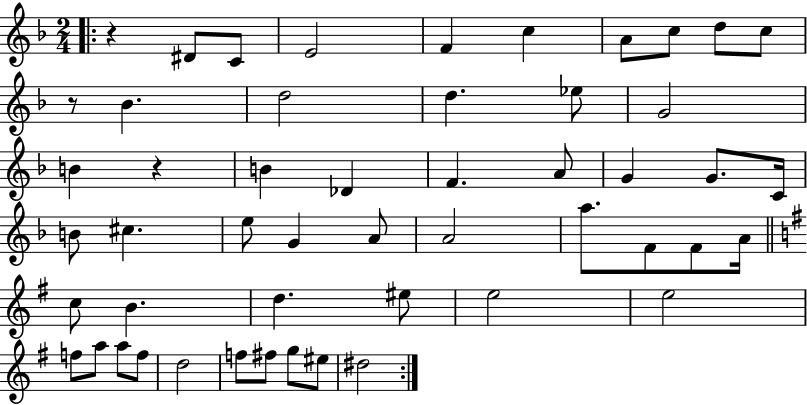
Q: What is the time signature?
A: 2/4